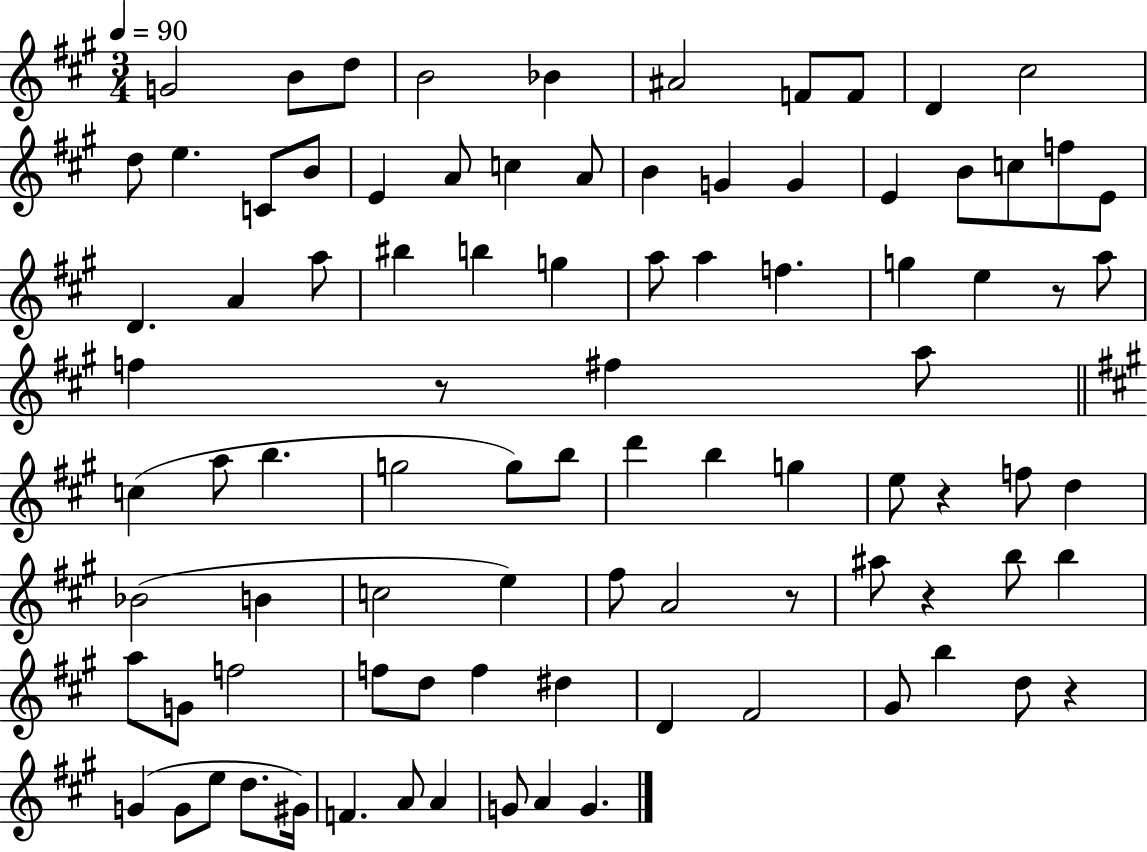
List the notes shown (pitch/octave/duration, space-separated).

G4/h B4/e D5/e B4/h Bb4/q A#4/h F4/e F4/e D4/q C#5/h D5/e E5/q. C4/e B4/e E4/q A4/e C5/q A4/e B4/q G4/q G4/q E4/q B4/e C5/e F5/e E4/e D4/q. A4/q A5/e B#5/q B5/q G5/q A5/e A5/q F5/q. G5/q E5/q R/e A5/e F5/q R/e F#5/q A5/e C5/q A5/e B5/q. G5/h G5/e B5/e D6/q B5/q G5/q E5/e R/q F5/e D5/q Bb4/h B4/q C5/h E5/q F#5/e A4/h R/e A#5/e R/q B5/e B5/q A5/e G4/e F5/h F5/e D5/e F5/q D#5/q D4/q F#4/h G#4/e B5/q D5/e R/q G4/q G4/e E5/e D5/e. G#4/s F4/q. A4/e A4/q G4/e A4/q G4/q.